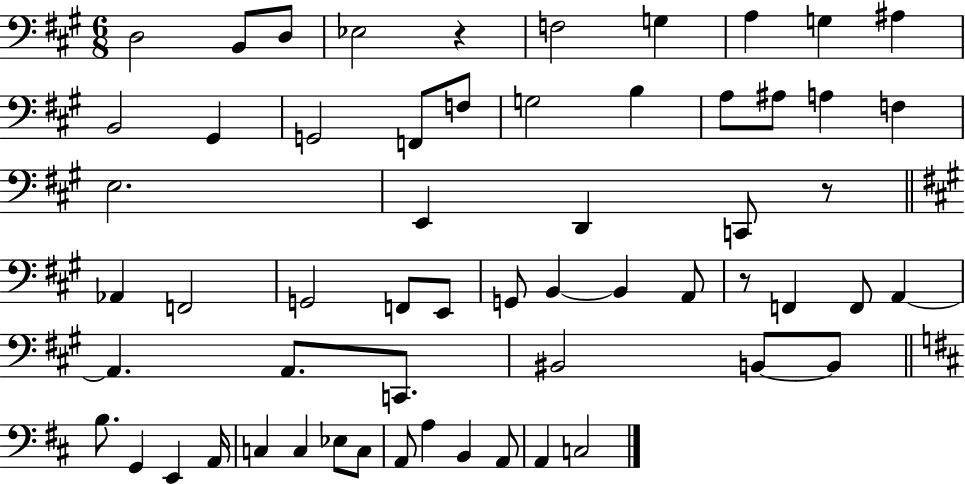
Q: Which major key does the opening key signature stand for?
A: A major